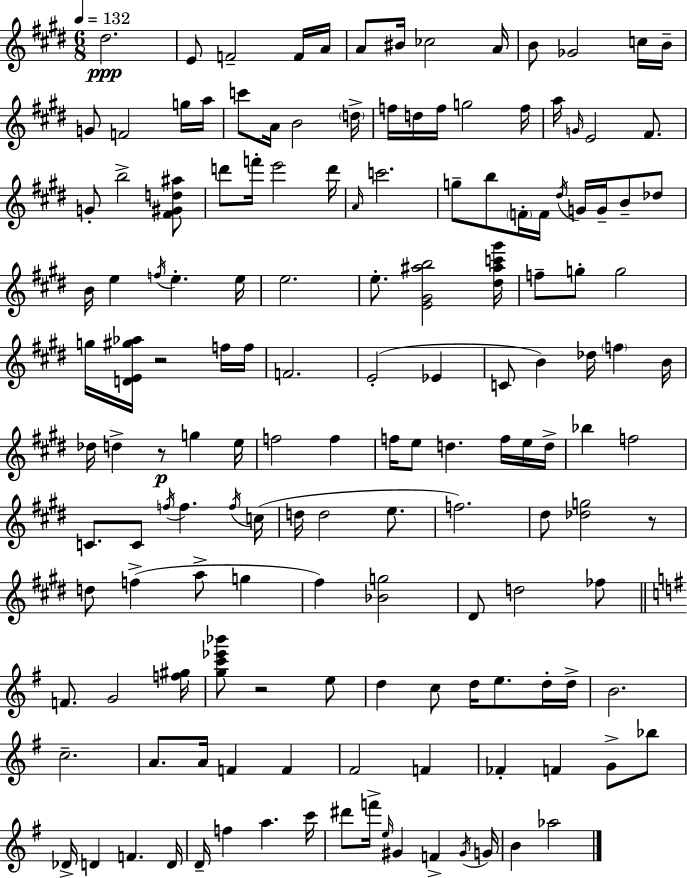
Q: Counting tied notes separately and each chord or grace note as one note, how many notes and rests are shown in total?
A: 151